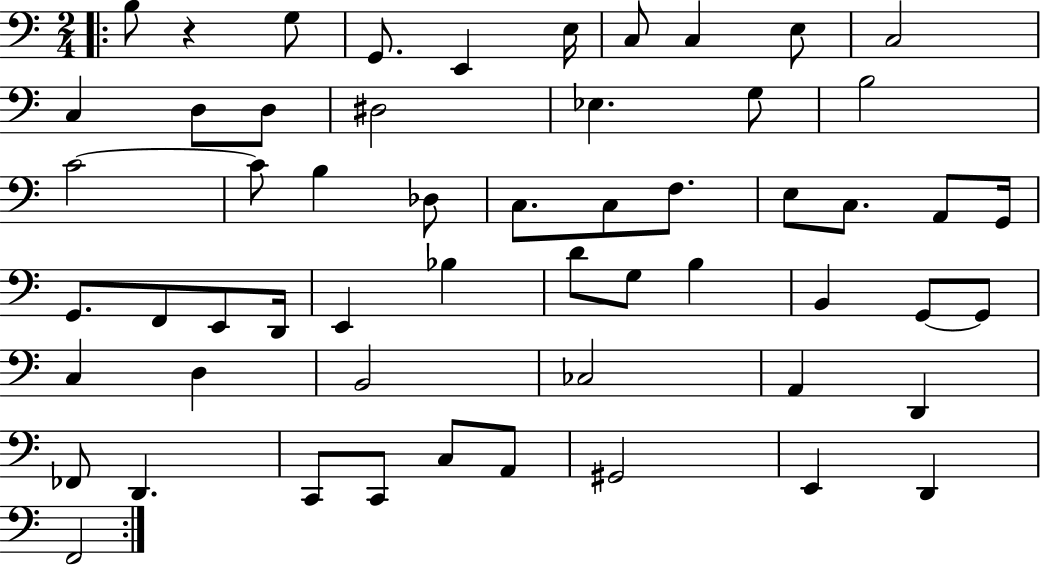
B3/e R/q G3/e G2/e. E2/q E3/s C3/e C3/q E3/e C3/h C3/q D3/e D3/e D#3/h Eb3/q. G3/e B3/h C4/h C4/e B3/q Db3/e C3/e. C3/e F3/e. E3/e C3/e. A2/e G2/s G2/e. F2/e E2/e D2/s E2/q Bb3/q D4/e G3/e B3/q B2/q G2/e G2/e C3/q D3/q B2/h Cb3/h A2/q D2/q Fb2/e D2/q. C2/e C2/e C3/e A2/e G#2/h E2/q D2/q F2/h